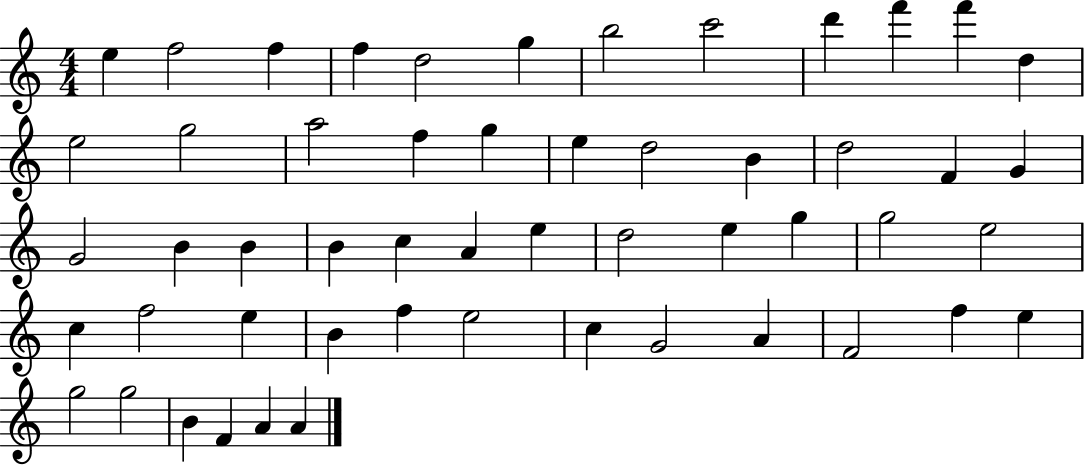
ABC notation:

X:1
T:
M:4/4
L:1/8
K:C
e2 f4 f2 | f2 d4 g2 | b4 c'4 | d'2 f'2 f'2 d2 |
e4 g4 | a4 f2 g2 | e2 d4 B2 | d4 F2 G2 |
G4 B2 B2 | B2 c2 A2 e2 | d4 e2 g2 | g4 e4 |
c2 f4 e2 | B2 f2 e4 | c2 G4 A2 | F4 f2 e2 |
g4 g4 | B2 F2 A2 A2 |]